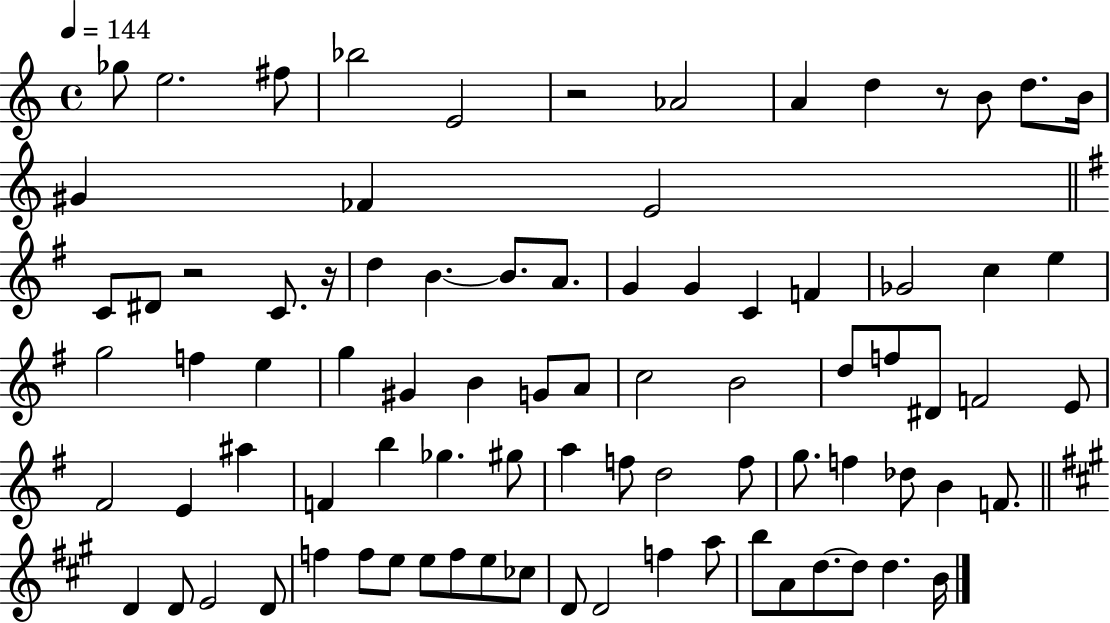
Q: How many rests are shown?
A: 4